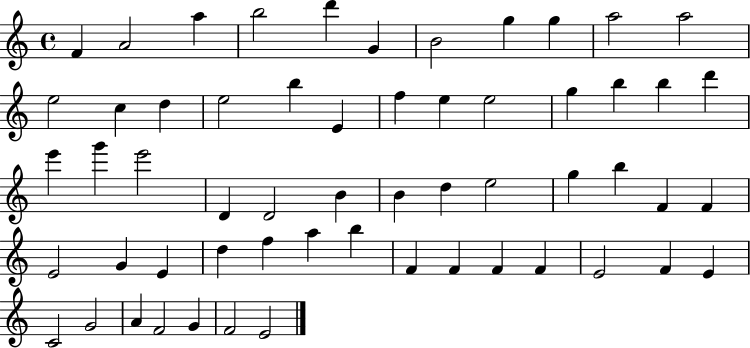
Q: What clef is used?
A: treble